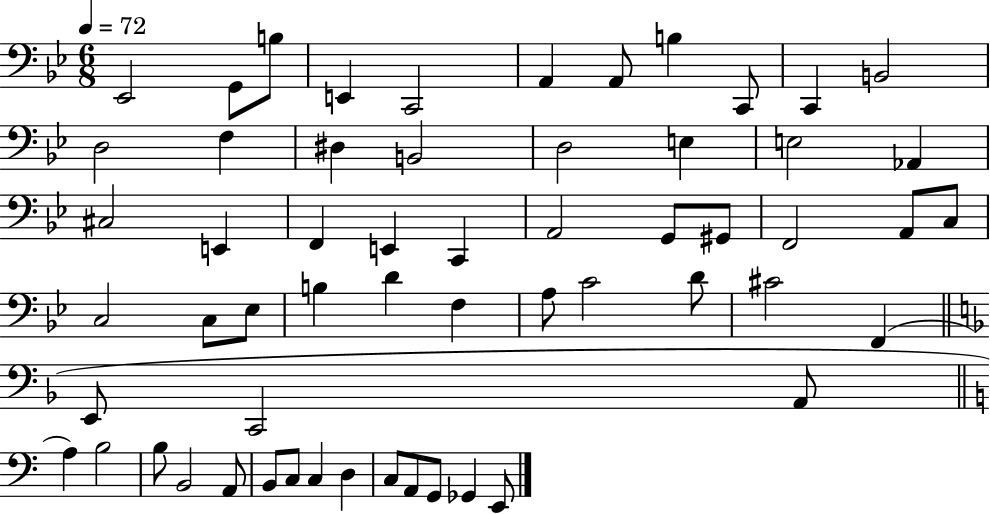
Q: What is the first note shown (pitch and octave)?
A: Eb2